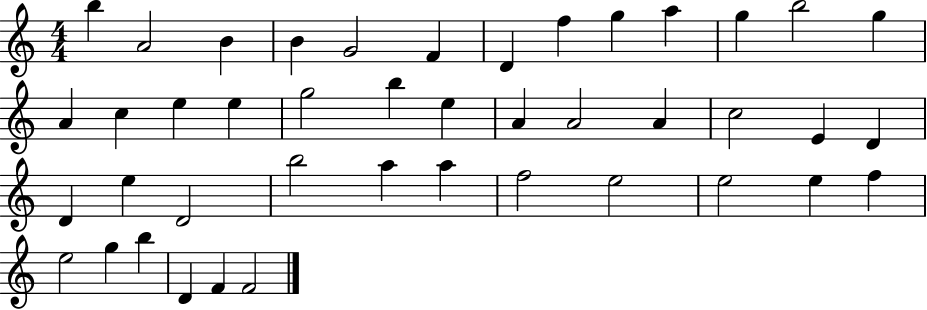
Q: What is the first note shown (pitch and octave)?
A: B5